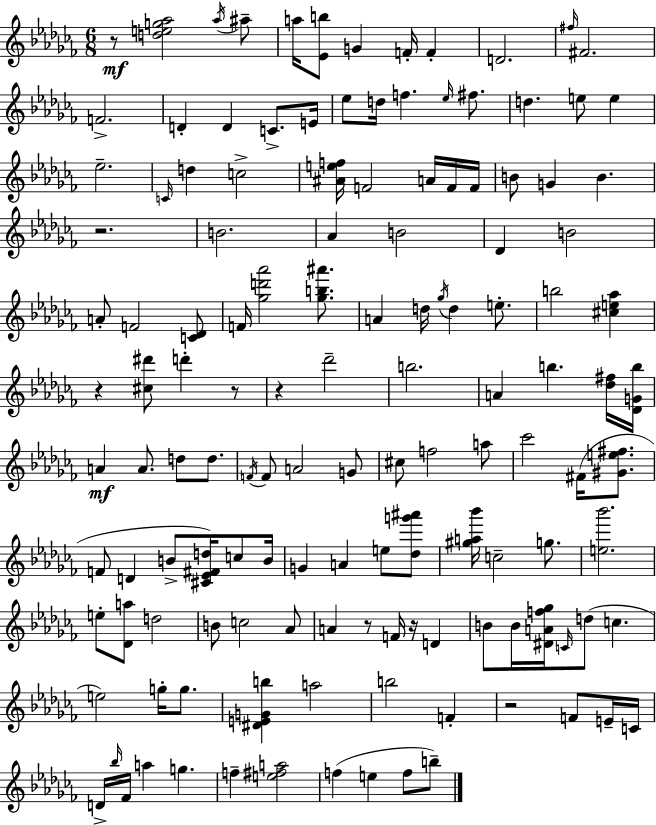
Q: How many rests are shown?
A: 8